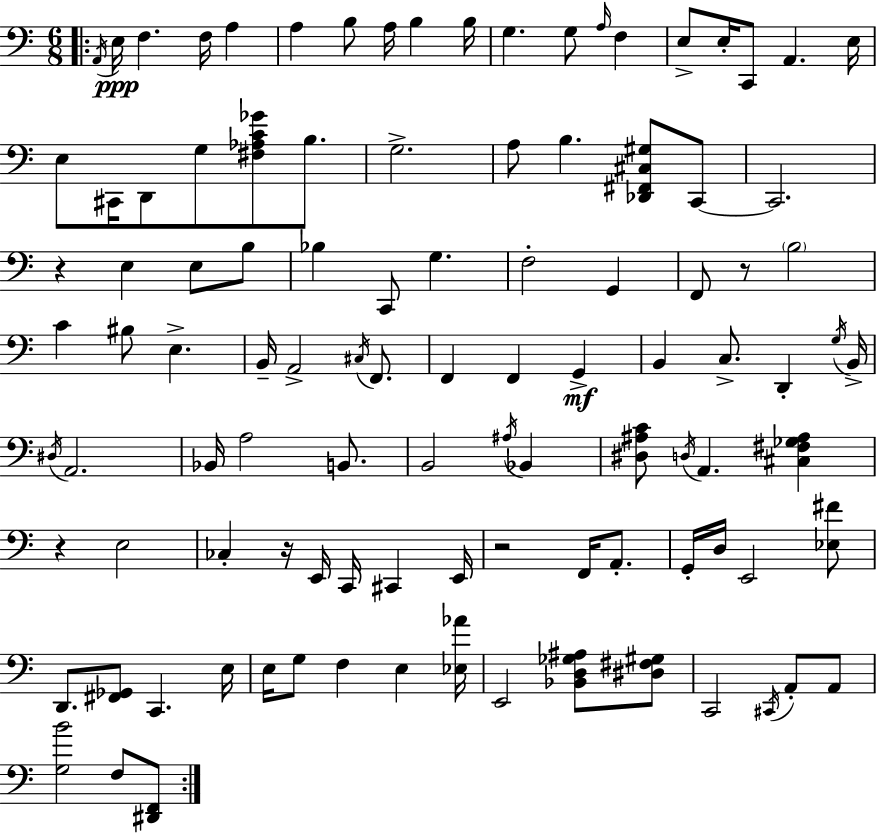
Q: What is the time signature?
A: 6/8